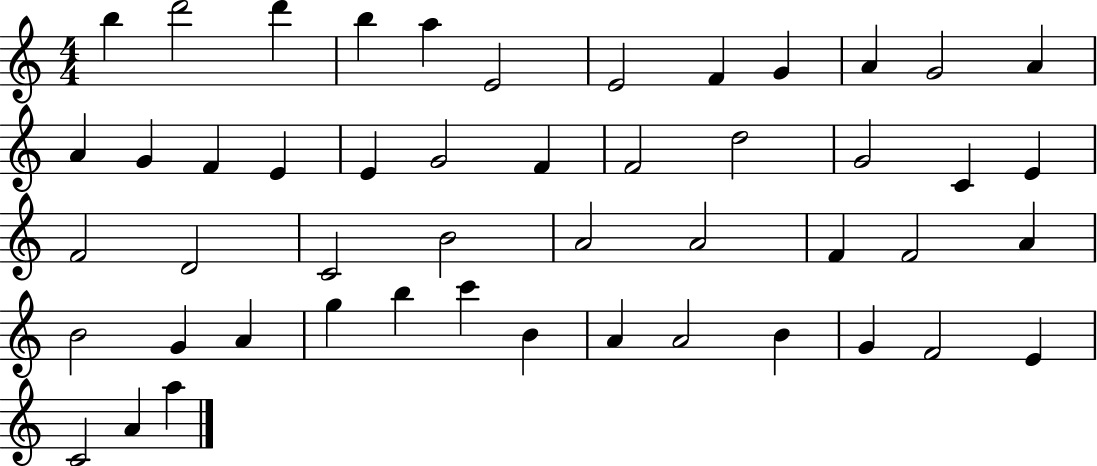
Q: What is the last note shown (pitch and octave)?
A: A5